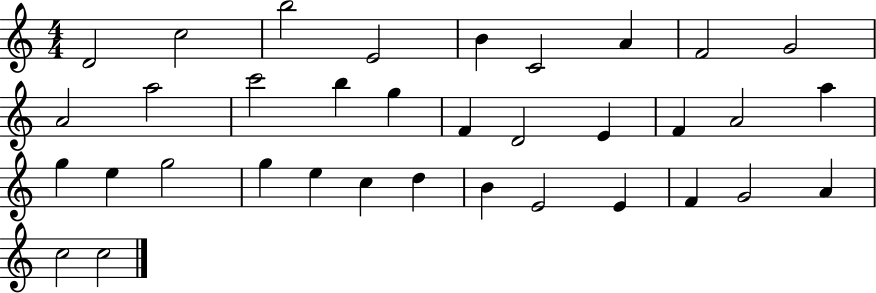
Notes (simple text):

D4/h C5/h B5/h E4/h B4/q C4/h A4/q F4/h G4/h A4/h A5/h C6/h B5/q G5/q F4/q D4/h E4/q F4/q A4/h A5/q G5/q E5/q G5/h G5/q E5/q C5/q D5/q B4/q E4/h E4/q F4/q G4/h A4/q C5/h C5/h